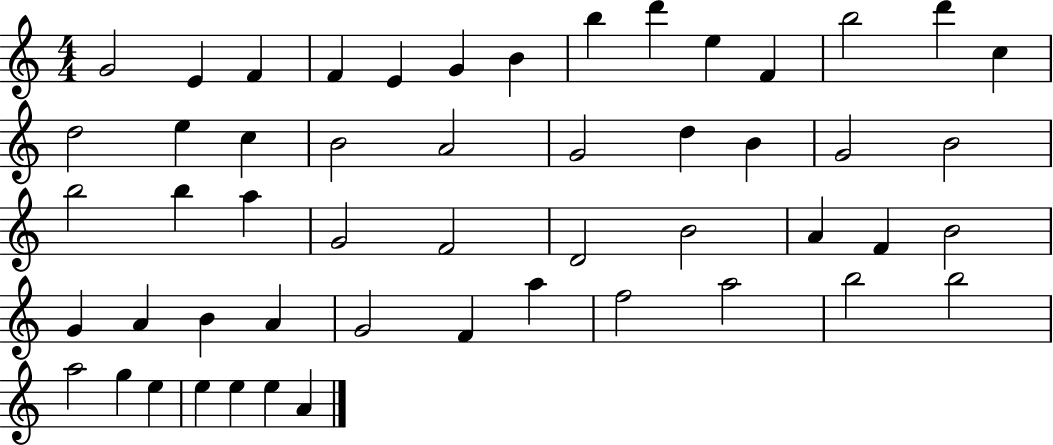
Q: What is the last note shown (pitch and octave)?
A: A4